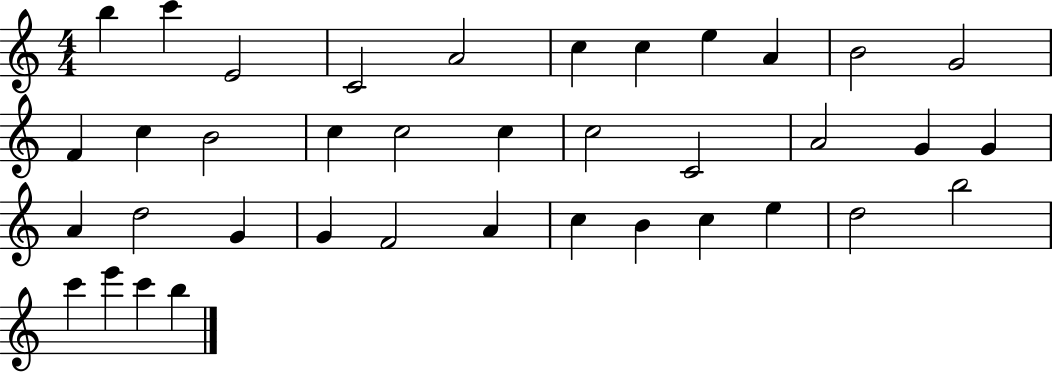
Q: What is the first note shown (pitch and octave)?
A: B5